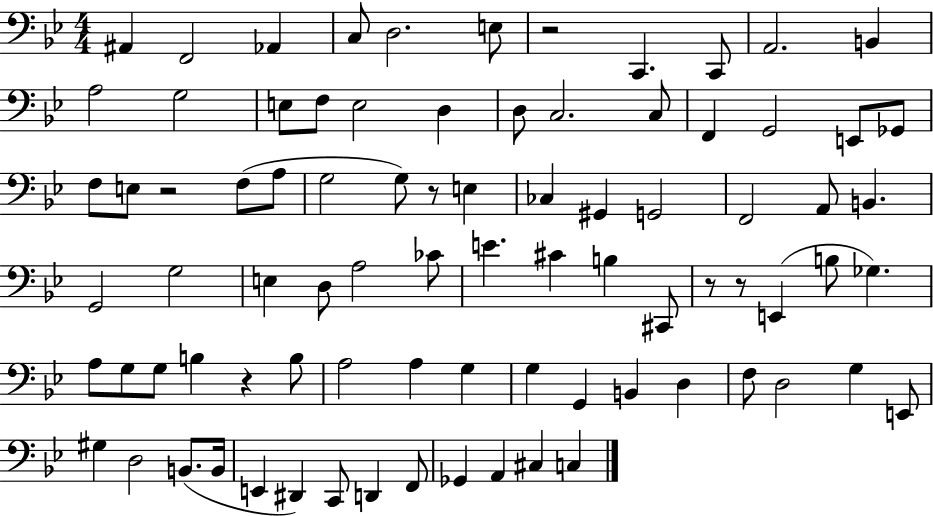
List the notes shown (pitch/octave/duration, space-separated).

A#2/q F2/h Ab2/q C3/e D3/h. E3/e R/h C2/q. C2/e A2/h. B2/q A3/h G3/h E3/e F3/e E3/h D3/q D3/e C3/h. C3/e F2/q G2/h E2/e Gb2/e F3/e E3/e R/h F3/e A3/e G3/h G3/e R/e E3/q Cb3/q G#2/q G2/h F2/h A2/e B2/q. G2/h G3/h E3/q D3/e A3/h Cb4/e E4/q. C#4/q B3/q C#2/e R/e R/e E2/q B3/e Gb3/q. A3/e G3/e G3/e B3/q R/q B3/e A3/h A3/q G3/q G3/q G2/q B2/q D3/q F3/e D3/h G3/q E2/e G#3/q D3/h B2/e. B2/s E2/q D#2/q C2/e D2/q F2/e Gb2/q A2/q C#3/q C3/q